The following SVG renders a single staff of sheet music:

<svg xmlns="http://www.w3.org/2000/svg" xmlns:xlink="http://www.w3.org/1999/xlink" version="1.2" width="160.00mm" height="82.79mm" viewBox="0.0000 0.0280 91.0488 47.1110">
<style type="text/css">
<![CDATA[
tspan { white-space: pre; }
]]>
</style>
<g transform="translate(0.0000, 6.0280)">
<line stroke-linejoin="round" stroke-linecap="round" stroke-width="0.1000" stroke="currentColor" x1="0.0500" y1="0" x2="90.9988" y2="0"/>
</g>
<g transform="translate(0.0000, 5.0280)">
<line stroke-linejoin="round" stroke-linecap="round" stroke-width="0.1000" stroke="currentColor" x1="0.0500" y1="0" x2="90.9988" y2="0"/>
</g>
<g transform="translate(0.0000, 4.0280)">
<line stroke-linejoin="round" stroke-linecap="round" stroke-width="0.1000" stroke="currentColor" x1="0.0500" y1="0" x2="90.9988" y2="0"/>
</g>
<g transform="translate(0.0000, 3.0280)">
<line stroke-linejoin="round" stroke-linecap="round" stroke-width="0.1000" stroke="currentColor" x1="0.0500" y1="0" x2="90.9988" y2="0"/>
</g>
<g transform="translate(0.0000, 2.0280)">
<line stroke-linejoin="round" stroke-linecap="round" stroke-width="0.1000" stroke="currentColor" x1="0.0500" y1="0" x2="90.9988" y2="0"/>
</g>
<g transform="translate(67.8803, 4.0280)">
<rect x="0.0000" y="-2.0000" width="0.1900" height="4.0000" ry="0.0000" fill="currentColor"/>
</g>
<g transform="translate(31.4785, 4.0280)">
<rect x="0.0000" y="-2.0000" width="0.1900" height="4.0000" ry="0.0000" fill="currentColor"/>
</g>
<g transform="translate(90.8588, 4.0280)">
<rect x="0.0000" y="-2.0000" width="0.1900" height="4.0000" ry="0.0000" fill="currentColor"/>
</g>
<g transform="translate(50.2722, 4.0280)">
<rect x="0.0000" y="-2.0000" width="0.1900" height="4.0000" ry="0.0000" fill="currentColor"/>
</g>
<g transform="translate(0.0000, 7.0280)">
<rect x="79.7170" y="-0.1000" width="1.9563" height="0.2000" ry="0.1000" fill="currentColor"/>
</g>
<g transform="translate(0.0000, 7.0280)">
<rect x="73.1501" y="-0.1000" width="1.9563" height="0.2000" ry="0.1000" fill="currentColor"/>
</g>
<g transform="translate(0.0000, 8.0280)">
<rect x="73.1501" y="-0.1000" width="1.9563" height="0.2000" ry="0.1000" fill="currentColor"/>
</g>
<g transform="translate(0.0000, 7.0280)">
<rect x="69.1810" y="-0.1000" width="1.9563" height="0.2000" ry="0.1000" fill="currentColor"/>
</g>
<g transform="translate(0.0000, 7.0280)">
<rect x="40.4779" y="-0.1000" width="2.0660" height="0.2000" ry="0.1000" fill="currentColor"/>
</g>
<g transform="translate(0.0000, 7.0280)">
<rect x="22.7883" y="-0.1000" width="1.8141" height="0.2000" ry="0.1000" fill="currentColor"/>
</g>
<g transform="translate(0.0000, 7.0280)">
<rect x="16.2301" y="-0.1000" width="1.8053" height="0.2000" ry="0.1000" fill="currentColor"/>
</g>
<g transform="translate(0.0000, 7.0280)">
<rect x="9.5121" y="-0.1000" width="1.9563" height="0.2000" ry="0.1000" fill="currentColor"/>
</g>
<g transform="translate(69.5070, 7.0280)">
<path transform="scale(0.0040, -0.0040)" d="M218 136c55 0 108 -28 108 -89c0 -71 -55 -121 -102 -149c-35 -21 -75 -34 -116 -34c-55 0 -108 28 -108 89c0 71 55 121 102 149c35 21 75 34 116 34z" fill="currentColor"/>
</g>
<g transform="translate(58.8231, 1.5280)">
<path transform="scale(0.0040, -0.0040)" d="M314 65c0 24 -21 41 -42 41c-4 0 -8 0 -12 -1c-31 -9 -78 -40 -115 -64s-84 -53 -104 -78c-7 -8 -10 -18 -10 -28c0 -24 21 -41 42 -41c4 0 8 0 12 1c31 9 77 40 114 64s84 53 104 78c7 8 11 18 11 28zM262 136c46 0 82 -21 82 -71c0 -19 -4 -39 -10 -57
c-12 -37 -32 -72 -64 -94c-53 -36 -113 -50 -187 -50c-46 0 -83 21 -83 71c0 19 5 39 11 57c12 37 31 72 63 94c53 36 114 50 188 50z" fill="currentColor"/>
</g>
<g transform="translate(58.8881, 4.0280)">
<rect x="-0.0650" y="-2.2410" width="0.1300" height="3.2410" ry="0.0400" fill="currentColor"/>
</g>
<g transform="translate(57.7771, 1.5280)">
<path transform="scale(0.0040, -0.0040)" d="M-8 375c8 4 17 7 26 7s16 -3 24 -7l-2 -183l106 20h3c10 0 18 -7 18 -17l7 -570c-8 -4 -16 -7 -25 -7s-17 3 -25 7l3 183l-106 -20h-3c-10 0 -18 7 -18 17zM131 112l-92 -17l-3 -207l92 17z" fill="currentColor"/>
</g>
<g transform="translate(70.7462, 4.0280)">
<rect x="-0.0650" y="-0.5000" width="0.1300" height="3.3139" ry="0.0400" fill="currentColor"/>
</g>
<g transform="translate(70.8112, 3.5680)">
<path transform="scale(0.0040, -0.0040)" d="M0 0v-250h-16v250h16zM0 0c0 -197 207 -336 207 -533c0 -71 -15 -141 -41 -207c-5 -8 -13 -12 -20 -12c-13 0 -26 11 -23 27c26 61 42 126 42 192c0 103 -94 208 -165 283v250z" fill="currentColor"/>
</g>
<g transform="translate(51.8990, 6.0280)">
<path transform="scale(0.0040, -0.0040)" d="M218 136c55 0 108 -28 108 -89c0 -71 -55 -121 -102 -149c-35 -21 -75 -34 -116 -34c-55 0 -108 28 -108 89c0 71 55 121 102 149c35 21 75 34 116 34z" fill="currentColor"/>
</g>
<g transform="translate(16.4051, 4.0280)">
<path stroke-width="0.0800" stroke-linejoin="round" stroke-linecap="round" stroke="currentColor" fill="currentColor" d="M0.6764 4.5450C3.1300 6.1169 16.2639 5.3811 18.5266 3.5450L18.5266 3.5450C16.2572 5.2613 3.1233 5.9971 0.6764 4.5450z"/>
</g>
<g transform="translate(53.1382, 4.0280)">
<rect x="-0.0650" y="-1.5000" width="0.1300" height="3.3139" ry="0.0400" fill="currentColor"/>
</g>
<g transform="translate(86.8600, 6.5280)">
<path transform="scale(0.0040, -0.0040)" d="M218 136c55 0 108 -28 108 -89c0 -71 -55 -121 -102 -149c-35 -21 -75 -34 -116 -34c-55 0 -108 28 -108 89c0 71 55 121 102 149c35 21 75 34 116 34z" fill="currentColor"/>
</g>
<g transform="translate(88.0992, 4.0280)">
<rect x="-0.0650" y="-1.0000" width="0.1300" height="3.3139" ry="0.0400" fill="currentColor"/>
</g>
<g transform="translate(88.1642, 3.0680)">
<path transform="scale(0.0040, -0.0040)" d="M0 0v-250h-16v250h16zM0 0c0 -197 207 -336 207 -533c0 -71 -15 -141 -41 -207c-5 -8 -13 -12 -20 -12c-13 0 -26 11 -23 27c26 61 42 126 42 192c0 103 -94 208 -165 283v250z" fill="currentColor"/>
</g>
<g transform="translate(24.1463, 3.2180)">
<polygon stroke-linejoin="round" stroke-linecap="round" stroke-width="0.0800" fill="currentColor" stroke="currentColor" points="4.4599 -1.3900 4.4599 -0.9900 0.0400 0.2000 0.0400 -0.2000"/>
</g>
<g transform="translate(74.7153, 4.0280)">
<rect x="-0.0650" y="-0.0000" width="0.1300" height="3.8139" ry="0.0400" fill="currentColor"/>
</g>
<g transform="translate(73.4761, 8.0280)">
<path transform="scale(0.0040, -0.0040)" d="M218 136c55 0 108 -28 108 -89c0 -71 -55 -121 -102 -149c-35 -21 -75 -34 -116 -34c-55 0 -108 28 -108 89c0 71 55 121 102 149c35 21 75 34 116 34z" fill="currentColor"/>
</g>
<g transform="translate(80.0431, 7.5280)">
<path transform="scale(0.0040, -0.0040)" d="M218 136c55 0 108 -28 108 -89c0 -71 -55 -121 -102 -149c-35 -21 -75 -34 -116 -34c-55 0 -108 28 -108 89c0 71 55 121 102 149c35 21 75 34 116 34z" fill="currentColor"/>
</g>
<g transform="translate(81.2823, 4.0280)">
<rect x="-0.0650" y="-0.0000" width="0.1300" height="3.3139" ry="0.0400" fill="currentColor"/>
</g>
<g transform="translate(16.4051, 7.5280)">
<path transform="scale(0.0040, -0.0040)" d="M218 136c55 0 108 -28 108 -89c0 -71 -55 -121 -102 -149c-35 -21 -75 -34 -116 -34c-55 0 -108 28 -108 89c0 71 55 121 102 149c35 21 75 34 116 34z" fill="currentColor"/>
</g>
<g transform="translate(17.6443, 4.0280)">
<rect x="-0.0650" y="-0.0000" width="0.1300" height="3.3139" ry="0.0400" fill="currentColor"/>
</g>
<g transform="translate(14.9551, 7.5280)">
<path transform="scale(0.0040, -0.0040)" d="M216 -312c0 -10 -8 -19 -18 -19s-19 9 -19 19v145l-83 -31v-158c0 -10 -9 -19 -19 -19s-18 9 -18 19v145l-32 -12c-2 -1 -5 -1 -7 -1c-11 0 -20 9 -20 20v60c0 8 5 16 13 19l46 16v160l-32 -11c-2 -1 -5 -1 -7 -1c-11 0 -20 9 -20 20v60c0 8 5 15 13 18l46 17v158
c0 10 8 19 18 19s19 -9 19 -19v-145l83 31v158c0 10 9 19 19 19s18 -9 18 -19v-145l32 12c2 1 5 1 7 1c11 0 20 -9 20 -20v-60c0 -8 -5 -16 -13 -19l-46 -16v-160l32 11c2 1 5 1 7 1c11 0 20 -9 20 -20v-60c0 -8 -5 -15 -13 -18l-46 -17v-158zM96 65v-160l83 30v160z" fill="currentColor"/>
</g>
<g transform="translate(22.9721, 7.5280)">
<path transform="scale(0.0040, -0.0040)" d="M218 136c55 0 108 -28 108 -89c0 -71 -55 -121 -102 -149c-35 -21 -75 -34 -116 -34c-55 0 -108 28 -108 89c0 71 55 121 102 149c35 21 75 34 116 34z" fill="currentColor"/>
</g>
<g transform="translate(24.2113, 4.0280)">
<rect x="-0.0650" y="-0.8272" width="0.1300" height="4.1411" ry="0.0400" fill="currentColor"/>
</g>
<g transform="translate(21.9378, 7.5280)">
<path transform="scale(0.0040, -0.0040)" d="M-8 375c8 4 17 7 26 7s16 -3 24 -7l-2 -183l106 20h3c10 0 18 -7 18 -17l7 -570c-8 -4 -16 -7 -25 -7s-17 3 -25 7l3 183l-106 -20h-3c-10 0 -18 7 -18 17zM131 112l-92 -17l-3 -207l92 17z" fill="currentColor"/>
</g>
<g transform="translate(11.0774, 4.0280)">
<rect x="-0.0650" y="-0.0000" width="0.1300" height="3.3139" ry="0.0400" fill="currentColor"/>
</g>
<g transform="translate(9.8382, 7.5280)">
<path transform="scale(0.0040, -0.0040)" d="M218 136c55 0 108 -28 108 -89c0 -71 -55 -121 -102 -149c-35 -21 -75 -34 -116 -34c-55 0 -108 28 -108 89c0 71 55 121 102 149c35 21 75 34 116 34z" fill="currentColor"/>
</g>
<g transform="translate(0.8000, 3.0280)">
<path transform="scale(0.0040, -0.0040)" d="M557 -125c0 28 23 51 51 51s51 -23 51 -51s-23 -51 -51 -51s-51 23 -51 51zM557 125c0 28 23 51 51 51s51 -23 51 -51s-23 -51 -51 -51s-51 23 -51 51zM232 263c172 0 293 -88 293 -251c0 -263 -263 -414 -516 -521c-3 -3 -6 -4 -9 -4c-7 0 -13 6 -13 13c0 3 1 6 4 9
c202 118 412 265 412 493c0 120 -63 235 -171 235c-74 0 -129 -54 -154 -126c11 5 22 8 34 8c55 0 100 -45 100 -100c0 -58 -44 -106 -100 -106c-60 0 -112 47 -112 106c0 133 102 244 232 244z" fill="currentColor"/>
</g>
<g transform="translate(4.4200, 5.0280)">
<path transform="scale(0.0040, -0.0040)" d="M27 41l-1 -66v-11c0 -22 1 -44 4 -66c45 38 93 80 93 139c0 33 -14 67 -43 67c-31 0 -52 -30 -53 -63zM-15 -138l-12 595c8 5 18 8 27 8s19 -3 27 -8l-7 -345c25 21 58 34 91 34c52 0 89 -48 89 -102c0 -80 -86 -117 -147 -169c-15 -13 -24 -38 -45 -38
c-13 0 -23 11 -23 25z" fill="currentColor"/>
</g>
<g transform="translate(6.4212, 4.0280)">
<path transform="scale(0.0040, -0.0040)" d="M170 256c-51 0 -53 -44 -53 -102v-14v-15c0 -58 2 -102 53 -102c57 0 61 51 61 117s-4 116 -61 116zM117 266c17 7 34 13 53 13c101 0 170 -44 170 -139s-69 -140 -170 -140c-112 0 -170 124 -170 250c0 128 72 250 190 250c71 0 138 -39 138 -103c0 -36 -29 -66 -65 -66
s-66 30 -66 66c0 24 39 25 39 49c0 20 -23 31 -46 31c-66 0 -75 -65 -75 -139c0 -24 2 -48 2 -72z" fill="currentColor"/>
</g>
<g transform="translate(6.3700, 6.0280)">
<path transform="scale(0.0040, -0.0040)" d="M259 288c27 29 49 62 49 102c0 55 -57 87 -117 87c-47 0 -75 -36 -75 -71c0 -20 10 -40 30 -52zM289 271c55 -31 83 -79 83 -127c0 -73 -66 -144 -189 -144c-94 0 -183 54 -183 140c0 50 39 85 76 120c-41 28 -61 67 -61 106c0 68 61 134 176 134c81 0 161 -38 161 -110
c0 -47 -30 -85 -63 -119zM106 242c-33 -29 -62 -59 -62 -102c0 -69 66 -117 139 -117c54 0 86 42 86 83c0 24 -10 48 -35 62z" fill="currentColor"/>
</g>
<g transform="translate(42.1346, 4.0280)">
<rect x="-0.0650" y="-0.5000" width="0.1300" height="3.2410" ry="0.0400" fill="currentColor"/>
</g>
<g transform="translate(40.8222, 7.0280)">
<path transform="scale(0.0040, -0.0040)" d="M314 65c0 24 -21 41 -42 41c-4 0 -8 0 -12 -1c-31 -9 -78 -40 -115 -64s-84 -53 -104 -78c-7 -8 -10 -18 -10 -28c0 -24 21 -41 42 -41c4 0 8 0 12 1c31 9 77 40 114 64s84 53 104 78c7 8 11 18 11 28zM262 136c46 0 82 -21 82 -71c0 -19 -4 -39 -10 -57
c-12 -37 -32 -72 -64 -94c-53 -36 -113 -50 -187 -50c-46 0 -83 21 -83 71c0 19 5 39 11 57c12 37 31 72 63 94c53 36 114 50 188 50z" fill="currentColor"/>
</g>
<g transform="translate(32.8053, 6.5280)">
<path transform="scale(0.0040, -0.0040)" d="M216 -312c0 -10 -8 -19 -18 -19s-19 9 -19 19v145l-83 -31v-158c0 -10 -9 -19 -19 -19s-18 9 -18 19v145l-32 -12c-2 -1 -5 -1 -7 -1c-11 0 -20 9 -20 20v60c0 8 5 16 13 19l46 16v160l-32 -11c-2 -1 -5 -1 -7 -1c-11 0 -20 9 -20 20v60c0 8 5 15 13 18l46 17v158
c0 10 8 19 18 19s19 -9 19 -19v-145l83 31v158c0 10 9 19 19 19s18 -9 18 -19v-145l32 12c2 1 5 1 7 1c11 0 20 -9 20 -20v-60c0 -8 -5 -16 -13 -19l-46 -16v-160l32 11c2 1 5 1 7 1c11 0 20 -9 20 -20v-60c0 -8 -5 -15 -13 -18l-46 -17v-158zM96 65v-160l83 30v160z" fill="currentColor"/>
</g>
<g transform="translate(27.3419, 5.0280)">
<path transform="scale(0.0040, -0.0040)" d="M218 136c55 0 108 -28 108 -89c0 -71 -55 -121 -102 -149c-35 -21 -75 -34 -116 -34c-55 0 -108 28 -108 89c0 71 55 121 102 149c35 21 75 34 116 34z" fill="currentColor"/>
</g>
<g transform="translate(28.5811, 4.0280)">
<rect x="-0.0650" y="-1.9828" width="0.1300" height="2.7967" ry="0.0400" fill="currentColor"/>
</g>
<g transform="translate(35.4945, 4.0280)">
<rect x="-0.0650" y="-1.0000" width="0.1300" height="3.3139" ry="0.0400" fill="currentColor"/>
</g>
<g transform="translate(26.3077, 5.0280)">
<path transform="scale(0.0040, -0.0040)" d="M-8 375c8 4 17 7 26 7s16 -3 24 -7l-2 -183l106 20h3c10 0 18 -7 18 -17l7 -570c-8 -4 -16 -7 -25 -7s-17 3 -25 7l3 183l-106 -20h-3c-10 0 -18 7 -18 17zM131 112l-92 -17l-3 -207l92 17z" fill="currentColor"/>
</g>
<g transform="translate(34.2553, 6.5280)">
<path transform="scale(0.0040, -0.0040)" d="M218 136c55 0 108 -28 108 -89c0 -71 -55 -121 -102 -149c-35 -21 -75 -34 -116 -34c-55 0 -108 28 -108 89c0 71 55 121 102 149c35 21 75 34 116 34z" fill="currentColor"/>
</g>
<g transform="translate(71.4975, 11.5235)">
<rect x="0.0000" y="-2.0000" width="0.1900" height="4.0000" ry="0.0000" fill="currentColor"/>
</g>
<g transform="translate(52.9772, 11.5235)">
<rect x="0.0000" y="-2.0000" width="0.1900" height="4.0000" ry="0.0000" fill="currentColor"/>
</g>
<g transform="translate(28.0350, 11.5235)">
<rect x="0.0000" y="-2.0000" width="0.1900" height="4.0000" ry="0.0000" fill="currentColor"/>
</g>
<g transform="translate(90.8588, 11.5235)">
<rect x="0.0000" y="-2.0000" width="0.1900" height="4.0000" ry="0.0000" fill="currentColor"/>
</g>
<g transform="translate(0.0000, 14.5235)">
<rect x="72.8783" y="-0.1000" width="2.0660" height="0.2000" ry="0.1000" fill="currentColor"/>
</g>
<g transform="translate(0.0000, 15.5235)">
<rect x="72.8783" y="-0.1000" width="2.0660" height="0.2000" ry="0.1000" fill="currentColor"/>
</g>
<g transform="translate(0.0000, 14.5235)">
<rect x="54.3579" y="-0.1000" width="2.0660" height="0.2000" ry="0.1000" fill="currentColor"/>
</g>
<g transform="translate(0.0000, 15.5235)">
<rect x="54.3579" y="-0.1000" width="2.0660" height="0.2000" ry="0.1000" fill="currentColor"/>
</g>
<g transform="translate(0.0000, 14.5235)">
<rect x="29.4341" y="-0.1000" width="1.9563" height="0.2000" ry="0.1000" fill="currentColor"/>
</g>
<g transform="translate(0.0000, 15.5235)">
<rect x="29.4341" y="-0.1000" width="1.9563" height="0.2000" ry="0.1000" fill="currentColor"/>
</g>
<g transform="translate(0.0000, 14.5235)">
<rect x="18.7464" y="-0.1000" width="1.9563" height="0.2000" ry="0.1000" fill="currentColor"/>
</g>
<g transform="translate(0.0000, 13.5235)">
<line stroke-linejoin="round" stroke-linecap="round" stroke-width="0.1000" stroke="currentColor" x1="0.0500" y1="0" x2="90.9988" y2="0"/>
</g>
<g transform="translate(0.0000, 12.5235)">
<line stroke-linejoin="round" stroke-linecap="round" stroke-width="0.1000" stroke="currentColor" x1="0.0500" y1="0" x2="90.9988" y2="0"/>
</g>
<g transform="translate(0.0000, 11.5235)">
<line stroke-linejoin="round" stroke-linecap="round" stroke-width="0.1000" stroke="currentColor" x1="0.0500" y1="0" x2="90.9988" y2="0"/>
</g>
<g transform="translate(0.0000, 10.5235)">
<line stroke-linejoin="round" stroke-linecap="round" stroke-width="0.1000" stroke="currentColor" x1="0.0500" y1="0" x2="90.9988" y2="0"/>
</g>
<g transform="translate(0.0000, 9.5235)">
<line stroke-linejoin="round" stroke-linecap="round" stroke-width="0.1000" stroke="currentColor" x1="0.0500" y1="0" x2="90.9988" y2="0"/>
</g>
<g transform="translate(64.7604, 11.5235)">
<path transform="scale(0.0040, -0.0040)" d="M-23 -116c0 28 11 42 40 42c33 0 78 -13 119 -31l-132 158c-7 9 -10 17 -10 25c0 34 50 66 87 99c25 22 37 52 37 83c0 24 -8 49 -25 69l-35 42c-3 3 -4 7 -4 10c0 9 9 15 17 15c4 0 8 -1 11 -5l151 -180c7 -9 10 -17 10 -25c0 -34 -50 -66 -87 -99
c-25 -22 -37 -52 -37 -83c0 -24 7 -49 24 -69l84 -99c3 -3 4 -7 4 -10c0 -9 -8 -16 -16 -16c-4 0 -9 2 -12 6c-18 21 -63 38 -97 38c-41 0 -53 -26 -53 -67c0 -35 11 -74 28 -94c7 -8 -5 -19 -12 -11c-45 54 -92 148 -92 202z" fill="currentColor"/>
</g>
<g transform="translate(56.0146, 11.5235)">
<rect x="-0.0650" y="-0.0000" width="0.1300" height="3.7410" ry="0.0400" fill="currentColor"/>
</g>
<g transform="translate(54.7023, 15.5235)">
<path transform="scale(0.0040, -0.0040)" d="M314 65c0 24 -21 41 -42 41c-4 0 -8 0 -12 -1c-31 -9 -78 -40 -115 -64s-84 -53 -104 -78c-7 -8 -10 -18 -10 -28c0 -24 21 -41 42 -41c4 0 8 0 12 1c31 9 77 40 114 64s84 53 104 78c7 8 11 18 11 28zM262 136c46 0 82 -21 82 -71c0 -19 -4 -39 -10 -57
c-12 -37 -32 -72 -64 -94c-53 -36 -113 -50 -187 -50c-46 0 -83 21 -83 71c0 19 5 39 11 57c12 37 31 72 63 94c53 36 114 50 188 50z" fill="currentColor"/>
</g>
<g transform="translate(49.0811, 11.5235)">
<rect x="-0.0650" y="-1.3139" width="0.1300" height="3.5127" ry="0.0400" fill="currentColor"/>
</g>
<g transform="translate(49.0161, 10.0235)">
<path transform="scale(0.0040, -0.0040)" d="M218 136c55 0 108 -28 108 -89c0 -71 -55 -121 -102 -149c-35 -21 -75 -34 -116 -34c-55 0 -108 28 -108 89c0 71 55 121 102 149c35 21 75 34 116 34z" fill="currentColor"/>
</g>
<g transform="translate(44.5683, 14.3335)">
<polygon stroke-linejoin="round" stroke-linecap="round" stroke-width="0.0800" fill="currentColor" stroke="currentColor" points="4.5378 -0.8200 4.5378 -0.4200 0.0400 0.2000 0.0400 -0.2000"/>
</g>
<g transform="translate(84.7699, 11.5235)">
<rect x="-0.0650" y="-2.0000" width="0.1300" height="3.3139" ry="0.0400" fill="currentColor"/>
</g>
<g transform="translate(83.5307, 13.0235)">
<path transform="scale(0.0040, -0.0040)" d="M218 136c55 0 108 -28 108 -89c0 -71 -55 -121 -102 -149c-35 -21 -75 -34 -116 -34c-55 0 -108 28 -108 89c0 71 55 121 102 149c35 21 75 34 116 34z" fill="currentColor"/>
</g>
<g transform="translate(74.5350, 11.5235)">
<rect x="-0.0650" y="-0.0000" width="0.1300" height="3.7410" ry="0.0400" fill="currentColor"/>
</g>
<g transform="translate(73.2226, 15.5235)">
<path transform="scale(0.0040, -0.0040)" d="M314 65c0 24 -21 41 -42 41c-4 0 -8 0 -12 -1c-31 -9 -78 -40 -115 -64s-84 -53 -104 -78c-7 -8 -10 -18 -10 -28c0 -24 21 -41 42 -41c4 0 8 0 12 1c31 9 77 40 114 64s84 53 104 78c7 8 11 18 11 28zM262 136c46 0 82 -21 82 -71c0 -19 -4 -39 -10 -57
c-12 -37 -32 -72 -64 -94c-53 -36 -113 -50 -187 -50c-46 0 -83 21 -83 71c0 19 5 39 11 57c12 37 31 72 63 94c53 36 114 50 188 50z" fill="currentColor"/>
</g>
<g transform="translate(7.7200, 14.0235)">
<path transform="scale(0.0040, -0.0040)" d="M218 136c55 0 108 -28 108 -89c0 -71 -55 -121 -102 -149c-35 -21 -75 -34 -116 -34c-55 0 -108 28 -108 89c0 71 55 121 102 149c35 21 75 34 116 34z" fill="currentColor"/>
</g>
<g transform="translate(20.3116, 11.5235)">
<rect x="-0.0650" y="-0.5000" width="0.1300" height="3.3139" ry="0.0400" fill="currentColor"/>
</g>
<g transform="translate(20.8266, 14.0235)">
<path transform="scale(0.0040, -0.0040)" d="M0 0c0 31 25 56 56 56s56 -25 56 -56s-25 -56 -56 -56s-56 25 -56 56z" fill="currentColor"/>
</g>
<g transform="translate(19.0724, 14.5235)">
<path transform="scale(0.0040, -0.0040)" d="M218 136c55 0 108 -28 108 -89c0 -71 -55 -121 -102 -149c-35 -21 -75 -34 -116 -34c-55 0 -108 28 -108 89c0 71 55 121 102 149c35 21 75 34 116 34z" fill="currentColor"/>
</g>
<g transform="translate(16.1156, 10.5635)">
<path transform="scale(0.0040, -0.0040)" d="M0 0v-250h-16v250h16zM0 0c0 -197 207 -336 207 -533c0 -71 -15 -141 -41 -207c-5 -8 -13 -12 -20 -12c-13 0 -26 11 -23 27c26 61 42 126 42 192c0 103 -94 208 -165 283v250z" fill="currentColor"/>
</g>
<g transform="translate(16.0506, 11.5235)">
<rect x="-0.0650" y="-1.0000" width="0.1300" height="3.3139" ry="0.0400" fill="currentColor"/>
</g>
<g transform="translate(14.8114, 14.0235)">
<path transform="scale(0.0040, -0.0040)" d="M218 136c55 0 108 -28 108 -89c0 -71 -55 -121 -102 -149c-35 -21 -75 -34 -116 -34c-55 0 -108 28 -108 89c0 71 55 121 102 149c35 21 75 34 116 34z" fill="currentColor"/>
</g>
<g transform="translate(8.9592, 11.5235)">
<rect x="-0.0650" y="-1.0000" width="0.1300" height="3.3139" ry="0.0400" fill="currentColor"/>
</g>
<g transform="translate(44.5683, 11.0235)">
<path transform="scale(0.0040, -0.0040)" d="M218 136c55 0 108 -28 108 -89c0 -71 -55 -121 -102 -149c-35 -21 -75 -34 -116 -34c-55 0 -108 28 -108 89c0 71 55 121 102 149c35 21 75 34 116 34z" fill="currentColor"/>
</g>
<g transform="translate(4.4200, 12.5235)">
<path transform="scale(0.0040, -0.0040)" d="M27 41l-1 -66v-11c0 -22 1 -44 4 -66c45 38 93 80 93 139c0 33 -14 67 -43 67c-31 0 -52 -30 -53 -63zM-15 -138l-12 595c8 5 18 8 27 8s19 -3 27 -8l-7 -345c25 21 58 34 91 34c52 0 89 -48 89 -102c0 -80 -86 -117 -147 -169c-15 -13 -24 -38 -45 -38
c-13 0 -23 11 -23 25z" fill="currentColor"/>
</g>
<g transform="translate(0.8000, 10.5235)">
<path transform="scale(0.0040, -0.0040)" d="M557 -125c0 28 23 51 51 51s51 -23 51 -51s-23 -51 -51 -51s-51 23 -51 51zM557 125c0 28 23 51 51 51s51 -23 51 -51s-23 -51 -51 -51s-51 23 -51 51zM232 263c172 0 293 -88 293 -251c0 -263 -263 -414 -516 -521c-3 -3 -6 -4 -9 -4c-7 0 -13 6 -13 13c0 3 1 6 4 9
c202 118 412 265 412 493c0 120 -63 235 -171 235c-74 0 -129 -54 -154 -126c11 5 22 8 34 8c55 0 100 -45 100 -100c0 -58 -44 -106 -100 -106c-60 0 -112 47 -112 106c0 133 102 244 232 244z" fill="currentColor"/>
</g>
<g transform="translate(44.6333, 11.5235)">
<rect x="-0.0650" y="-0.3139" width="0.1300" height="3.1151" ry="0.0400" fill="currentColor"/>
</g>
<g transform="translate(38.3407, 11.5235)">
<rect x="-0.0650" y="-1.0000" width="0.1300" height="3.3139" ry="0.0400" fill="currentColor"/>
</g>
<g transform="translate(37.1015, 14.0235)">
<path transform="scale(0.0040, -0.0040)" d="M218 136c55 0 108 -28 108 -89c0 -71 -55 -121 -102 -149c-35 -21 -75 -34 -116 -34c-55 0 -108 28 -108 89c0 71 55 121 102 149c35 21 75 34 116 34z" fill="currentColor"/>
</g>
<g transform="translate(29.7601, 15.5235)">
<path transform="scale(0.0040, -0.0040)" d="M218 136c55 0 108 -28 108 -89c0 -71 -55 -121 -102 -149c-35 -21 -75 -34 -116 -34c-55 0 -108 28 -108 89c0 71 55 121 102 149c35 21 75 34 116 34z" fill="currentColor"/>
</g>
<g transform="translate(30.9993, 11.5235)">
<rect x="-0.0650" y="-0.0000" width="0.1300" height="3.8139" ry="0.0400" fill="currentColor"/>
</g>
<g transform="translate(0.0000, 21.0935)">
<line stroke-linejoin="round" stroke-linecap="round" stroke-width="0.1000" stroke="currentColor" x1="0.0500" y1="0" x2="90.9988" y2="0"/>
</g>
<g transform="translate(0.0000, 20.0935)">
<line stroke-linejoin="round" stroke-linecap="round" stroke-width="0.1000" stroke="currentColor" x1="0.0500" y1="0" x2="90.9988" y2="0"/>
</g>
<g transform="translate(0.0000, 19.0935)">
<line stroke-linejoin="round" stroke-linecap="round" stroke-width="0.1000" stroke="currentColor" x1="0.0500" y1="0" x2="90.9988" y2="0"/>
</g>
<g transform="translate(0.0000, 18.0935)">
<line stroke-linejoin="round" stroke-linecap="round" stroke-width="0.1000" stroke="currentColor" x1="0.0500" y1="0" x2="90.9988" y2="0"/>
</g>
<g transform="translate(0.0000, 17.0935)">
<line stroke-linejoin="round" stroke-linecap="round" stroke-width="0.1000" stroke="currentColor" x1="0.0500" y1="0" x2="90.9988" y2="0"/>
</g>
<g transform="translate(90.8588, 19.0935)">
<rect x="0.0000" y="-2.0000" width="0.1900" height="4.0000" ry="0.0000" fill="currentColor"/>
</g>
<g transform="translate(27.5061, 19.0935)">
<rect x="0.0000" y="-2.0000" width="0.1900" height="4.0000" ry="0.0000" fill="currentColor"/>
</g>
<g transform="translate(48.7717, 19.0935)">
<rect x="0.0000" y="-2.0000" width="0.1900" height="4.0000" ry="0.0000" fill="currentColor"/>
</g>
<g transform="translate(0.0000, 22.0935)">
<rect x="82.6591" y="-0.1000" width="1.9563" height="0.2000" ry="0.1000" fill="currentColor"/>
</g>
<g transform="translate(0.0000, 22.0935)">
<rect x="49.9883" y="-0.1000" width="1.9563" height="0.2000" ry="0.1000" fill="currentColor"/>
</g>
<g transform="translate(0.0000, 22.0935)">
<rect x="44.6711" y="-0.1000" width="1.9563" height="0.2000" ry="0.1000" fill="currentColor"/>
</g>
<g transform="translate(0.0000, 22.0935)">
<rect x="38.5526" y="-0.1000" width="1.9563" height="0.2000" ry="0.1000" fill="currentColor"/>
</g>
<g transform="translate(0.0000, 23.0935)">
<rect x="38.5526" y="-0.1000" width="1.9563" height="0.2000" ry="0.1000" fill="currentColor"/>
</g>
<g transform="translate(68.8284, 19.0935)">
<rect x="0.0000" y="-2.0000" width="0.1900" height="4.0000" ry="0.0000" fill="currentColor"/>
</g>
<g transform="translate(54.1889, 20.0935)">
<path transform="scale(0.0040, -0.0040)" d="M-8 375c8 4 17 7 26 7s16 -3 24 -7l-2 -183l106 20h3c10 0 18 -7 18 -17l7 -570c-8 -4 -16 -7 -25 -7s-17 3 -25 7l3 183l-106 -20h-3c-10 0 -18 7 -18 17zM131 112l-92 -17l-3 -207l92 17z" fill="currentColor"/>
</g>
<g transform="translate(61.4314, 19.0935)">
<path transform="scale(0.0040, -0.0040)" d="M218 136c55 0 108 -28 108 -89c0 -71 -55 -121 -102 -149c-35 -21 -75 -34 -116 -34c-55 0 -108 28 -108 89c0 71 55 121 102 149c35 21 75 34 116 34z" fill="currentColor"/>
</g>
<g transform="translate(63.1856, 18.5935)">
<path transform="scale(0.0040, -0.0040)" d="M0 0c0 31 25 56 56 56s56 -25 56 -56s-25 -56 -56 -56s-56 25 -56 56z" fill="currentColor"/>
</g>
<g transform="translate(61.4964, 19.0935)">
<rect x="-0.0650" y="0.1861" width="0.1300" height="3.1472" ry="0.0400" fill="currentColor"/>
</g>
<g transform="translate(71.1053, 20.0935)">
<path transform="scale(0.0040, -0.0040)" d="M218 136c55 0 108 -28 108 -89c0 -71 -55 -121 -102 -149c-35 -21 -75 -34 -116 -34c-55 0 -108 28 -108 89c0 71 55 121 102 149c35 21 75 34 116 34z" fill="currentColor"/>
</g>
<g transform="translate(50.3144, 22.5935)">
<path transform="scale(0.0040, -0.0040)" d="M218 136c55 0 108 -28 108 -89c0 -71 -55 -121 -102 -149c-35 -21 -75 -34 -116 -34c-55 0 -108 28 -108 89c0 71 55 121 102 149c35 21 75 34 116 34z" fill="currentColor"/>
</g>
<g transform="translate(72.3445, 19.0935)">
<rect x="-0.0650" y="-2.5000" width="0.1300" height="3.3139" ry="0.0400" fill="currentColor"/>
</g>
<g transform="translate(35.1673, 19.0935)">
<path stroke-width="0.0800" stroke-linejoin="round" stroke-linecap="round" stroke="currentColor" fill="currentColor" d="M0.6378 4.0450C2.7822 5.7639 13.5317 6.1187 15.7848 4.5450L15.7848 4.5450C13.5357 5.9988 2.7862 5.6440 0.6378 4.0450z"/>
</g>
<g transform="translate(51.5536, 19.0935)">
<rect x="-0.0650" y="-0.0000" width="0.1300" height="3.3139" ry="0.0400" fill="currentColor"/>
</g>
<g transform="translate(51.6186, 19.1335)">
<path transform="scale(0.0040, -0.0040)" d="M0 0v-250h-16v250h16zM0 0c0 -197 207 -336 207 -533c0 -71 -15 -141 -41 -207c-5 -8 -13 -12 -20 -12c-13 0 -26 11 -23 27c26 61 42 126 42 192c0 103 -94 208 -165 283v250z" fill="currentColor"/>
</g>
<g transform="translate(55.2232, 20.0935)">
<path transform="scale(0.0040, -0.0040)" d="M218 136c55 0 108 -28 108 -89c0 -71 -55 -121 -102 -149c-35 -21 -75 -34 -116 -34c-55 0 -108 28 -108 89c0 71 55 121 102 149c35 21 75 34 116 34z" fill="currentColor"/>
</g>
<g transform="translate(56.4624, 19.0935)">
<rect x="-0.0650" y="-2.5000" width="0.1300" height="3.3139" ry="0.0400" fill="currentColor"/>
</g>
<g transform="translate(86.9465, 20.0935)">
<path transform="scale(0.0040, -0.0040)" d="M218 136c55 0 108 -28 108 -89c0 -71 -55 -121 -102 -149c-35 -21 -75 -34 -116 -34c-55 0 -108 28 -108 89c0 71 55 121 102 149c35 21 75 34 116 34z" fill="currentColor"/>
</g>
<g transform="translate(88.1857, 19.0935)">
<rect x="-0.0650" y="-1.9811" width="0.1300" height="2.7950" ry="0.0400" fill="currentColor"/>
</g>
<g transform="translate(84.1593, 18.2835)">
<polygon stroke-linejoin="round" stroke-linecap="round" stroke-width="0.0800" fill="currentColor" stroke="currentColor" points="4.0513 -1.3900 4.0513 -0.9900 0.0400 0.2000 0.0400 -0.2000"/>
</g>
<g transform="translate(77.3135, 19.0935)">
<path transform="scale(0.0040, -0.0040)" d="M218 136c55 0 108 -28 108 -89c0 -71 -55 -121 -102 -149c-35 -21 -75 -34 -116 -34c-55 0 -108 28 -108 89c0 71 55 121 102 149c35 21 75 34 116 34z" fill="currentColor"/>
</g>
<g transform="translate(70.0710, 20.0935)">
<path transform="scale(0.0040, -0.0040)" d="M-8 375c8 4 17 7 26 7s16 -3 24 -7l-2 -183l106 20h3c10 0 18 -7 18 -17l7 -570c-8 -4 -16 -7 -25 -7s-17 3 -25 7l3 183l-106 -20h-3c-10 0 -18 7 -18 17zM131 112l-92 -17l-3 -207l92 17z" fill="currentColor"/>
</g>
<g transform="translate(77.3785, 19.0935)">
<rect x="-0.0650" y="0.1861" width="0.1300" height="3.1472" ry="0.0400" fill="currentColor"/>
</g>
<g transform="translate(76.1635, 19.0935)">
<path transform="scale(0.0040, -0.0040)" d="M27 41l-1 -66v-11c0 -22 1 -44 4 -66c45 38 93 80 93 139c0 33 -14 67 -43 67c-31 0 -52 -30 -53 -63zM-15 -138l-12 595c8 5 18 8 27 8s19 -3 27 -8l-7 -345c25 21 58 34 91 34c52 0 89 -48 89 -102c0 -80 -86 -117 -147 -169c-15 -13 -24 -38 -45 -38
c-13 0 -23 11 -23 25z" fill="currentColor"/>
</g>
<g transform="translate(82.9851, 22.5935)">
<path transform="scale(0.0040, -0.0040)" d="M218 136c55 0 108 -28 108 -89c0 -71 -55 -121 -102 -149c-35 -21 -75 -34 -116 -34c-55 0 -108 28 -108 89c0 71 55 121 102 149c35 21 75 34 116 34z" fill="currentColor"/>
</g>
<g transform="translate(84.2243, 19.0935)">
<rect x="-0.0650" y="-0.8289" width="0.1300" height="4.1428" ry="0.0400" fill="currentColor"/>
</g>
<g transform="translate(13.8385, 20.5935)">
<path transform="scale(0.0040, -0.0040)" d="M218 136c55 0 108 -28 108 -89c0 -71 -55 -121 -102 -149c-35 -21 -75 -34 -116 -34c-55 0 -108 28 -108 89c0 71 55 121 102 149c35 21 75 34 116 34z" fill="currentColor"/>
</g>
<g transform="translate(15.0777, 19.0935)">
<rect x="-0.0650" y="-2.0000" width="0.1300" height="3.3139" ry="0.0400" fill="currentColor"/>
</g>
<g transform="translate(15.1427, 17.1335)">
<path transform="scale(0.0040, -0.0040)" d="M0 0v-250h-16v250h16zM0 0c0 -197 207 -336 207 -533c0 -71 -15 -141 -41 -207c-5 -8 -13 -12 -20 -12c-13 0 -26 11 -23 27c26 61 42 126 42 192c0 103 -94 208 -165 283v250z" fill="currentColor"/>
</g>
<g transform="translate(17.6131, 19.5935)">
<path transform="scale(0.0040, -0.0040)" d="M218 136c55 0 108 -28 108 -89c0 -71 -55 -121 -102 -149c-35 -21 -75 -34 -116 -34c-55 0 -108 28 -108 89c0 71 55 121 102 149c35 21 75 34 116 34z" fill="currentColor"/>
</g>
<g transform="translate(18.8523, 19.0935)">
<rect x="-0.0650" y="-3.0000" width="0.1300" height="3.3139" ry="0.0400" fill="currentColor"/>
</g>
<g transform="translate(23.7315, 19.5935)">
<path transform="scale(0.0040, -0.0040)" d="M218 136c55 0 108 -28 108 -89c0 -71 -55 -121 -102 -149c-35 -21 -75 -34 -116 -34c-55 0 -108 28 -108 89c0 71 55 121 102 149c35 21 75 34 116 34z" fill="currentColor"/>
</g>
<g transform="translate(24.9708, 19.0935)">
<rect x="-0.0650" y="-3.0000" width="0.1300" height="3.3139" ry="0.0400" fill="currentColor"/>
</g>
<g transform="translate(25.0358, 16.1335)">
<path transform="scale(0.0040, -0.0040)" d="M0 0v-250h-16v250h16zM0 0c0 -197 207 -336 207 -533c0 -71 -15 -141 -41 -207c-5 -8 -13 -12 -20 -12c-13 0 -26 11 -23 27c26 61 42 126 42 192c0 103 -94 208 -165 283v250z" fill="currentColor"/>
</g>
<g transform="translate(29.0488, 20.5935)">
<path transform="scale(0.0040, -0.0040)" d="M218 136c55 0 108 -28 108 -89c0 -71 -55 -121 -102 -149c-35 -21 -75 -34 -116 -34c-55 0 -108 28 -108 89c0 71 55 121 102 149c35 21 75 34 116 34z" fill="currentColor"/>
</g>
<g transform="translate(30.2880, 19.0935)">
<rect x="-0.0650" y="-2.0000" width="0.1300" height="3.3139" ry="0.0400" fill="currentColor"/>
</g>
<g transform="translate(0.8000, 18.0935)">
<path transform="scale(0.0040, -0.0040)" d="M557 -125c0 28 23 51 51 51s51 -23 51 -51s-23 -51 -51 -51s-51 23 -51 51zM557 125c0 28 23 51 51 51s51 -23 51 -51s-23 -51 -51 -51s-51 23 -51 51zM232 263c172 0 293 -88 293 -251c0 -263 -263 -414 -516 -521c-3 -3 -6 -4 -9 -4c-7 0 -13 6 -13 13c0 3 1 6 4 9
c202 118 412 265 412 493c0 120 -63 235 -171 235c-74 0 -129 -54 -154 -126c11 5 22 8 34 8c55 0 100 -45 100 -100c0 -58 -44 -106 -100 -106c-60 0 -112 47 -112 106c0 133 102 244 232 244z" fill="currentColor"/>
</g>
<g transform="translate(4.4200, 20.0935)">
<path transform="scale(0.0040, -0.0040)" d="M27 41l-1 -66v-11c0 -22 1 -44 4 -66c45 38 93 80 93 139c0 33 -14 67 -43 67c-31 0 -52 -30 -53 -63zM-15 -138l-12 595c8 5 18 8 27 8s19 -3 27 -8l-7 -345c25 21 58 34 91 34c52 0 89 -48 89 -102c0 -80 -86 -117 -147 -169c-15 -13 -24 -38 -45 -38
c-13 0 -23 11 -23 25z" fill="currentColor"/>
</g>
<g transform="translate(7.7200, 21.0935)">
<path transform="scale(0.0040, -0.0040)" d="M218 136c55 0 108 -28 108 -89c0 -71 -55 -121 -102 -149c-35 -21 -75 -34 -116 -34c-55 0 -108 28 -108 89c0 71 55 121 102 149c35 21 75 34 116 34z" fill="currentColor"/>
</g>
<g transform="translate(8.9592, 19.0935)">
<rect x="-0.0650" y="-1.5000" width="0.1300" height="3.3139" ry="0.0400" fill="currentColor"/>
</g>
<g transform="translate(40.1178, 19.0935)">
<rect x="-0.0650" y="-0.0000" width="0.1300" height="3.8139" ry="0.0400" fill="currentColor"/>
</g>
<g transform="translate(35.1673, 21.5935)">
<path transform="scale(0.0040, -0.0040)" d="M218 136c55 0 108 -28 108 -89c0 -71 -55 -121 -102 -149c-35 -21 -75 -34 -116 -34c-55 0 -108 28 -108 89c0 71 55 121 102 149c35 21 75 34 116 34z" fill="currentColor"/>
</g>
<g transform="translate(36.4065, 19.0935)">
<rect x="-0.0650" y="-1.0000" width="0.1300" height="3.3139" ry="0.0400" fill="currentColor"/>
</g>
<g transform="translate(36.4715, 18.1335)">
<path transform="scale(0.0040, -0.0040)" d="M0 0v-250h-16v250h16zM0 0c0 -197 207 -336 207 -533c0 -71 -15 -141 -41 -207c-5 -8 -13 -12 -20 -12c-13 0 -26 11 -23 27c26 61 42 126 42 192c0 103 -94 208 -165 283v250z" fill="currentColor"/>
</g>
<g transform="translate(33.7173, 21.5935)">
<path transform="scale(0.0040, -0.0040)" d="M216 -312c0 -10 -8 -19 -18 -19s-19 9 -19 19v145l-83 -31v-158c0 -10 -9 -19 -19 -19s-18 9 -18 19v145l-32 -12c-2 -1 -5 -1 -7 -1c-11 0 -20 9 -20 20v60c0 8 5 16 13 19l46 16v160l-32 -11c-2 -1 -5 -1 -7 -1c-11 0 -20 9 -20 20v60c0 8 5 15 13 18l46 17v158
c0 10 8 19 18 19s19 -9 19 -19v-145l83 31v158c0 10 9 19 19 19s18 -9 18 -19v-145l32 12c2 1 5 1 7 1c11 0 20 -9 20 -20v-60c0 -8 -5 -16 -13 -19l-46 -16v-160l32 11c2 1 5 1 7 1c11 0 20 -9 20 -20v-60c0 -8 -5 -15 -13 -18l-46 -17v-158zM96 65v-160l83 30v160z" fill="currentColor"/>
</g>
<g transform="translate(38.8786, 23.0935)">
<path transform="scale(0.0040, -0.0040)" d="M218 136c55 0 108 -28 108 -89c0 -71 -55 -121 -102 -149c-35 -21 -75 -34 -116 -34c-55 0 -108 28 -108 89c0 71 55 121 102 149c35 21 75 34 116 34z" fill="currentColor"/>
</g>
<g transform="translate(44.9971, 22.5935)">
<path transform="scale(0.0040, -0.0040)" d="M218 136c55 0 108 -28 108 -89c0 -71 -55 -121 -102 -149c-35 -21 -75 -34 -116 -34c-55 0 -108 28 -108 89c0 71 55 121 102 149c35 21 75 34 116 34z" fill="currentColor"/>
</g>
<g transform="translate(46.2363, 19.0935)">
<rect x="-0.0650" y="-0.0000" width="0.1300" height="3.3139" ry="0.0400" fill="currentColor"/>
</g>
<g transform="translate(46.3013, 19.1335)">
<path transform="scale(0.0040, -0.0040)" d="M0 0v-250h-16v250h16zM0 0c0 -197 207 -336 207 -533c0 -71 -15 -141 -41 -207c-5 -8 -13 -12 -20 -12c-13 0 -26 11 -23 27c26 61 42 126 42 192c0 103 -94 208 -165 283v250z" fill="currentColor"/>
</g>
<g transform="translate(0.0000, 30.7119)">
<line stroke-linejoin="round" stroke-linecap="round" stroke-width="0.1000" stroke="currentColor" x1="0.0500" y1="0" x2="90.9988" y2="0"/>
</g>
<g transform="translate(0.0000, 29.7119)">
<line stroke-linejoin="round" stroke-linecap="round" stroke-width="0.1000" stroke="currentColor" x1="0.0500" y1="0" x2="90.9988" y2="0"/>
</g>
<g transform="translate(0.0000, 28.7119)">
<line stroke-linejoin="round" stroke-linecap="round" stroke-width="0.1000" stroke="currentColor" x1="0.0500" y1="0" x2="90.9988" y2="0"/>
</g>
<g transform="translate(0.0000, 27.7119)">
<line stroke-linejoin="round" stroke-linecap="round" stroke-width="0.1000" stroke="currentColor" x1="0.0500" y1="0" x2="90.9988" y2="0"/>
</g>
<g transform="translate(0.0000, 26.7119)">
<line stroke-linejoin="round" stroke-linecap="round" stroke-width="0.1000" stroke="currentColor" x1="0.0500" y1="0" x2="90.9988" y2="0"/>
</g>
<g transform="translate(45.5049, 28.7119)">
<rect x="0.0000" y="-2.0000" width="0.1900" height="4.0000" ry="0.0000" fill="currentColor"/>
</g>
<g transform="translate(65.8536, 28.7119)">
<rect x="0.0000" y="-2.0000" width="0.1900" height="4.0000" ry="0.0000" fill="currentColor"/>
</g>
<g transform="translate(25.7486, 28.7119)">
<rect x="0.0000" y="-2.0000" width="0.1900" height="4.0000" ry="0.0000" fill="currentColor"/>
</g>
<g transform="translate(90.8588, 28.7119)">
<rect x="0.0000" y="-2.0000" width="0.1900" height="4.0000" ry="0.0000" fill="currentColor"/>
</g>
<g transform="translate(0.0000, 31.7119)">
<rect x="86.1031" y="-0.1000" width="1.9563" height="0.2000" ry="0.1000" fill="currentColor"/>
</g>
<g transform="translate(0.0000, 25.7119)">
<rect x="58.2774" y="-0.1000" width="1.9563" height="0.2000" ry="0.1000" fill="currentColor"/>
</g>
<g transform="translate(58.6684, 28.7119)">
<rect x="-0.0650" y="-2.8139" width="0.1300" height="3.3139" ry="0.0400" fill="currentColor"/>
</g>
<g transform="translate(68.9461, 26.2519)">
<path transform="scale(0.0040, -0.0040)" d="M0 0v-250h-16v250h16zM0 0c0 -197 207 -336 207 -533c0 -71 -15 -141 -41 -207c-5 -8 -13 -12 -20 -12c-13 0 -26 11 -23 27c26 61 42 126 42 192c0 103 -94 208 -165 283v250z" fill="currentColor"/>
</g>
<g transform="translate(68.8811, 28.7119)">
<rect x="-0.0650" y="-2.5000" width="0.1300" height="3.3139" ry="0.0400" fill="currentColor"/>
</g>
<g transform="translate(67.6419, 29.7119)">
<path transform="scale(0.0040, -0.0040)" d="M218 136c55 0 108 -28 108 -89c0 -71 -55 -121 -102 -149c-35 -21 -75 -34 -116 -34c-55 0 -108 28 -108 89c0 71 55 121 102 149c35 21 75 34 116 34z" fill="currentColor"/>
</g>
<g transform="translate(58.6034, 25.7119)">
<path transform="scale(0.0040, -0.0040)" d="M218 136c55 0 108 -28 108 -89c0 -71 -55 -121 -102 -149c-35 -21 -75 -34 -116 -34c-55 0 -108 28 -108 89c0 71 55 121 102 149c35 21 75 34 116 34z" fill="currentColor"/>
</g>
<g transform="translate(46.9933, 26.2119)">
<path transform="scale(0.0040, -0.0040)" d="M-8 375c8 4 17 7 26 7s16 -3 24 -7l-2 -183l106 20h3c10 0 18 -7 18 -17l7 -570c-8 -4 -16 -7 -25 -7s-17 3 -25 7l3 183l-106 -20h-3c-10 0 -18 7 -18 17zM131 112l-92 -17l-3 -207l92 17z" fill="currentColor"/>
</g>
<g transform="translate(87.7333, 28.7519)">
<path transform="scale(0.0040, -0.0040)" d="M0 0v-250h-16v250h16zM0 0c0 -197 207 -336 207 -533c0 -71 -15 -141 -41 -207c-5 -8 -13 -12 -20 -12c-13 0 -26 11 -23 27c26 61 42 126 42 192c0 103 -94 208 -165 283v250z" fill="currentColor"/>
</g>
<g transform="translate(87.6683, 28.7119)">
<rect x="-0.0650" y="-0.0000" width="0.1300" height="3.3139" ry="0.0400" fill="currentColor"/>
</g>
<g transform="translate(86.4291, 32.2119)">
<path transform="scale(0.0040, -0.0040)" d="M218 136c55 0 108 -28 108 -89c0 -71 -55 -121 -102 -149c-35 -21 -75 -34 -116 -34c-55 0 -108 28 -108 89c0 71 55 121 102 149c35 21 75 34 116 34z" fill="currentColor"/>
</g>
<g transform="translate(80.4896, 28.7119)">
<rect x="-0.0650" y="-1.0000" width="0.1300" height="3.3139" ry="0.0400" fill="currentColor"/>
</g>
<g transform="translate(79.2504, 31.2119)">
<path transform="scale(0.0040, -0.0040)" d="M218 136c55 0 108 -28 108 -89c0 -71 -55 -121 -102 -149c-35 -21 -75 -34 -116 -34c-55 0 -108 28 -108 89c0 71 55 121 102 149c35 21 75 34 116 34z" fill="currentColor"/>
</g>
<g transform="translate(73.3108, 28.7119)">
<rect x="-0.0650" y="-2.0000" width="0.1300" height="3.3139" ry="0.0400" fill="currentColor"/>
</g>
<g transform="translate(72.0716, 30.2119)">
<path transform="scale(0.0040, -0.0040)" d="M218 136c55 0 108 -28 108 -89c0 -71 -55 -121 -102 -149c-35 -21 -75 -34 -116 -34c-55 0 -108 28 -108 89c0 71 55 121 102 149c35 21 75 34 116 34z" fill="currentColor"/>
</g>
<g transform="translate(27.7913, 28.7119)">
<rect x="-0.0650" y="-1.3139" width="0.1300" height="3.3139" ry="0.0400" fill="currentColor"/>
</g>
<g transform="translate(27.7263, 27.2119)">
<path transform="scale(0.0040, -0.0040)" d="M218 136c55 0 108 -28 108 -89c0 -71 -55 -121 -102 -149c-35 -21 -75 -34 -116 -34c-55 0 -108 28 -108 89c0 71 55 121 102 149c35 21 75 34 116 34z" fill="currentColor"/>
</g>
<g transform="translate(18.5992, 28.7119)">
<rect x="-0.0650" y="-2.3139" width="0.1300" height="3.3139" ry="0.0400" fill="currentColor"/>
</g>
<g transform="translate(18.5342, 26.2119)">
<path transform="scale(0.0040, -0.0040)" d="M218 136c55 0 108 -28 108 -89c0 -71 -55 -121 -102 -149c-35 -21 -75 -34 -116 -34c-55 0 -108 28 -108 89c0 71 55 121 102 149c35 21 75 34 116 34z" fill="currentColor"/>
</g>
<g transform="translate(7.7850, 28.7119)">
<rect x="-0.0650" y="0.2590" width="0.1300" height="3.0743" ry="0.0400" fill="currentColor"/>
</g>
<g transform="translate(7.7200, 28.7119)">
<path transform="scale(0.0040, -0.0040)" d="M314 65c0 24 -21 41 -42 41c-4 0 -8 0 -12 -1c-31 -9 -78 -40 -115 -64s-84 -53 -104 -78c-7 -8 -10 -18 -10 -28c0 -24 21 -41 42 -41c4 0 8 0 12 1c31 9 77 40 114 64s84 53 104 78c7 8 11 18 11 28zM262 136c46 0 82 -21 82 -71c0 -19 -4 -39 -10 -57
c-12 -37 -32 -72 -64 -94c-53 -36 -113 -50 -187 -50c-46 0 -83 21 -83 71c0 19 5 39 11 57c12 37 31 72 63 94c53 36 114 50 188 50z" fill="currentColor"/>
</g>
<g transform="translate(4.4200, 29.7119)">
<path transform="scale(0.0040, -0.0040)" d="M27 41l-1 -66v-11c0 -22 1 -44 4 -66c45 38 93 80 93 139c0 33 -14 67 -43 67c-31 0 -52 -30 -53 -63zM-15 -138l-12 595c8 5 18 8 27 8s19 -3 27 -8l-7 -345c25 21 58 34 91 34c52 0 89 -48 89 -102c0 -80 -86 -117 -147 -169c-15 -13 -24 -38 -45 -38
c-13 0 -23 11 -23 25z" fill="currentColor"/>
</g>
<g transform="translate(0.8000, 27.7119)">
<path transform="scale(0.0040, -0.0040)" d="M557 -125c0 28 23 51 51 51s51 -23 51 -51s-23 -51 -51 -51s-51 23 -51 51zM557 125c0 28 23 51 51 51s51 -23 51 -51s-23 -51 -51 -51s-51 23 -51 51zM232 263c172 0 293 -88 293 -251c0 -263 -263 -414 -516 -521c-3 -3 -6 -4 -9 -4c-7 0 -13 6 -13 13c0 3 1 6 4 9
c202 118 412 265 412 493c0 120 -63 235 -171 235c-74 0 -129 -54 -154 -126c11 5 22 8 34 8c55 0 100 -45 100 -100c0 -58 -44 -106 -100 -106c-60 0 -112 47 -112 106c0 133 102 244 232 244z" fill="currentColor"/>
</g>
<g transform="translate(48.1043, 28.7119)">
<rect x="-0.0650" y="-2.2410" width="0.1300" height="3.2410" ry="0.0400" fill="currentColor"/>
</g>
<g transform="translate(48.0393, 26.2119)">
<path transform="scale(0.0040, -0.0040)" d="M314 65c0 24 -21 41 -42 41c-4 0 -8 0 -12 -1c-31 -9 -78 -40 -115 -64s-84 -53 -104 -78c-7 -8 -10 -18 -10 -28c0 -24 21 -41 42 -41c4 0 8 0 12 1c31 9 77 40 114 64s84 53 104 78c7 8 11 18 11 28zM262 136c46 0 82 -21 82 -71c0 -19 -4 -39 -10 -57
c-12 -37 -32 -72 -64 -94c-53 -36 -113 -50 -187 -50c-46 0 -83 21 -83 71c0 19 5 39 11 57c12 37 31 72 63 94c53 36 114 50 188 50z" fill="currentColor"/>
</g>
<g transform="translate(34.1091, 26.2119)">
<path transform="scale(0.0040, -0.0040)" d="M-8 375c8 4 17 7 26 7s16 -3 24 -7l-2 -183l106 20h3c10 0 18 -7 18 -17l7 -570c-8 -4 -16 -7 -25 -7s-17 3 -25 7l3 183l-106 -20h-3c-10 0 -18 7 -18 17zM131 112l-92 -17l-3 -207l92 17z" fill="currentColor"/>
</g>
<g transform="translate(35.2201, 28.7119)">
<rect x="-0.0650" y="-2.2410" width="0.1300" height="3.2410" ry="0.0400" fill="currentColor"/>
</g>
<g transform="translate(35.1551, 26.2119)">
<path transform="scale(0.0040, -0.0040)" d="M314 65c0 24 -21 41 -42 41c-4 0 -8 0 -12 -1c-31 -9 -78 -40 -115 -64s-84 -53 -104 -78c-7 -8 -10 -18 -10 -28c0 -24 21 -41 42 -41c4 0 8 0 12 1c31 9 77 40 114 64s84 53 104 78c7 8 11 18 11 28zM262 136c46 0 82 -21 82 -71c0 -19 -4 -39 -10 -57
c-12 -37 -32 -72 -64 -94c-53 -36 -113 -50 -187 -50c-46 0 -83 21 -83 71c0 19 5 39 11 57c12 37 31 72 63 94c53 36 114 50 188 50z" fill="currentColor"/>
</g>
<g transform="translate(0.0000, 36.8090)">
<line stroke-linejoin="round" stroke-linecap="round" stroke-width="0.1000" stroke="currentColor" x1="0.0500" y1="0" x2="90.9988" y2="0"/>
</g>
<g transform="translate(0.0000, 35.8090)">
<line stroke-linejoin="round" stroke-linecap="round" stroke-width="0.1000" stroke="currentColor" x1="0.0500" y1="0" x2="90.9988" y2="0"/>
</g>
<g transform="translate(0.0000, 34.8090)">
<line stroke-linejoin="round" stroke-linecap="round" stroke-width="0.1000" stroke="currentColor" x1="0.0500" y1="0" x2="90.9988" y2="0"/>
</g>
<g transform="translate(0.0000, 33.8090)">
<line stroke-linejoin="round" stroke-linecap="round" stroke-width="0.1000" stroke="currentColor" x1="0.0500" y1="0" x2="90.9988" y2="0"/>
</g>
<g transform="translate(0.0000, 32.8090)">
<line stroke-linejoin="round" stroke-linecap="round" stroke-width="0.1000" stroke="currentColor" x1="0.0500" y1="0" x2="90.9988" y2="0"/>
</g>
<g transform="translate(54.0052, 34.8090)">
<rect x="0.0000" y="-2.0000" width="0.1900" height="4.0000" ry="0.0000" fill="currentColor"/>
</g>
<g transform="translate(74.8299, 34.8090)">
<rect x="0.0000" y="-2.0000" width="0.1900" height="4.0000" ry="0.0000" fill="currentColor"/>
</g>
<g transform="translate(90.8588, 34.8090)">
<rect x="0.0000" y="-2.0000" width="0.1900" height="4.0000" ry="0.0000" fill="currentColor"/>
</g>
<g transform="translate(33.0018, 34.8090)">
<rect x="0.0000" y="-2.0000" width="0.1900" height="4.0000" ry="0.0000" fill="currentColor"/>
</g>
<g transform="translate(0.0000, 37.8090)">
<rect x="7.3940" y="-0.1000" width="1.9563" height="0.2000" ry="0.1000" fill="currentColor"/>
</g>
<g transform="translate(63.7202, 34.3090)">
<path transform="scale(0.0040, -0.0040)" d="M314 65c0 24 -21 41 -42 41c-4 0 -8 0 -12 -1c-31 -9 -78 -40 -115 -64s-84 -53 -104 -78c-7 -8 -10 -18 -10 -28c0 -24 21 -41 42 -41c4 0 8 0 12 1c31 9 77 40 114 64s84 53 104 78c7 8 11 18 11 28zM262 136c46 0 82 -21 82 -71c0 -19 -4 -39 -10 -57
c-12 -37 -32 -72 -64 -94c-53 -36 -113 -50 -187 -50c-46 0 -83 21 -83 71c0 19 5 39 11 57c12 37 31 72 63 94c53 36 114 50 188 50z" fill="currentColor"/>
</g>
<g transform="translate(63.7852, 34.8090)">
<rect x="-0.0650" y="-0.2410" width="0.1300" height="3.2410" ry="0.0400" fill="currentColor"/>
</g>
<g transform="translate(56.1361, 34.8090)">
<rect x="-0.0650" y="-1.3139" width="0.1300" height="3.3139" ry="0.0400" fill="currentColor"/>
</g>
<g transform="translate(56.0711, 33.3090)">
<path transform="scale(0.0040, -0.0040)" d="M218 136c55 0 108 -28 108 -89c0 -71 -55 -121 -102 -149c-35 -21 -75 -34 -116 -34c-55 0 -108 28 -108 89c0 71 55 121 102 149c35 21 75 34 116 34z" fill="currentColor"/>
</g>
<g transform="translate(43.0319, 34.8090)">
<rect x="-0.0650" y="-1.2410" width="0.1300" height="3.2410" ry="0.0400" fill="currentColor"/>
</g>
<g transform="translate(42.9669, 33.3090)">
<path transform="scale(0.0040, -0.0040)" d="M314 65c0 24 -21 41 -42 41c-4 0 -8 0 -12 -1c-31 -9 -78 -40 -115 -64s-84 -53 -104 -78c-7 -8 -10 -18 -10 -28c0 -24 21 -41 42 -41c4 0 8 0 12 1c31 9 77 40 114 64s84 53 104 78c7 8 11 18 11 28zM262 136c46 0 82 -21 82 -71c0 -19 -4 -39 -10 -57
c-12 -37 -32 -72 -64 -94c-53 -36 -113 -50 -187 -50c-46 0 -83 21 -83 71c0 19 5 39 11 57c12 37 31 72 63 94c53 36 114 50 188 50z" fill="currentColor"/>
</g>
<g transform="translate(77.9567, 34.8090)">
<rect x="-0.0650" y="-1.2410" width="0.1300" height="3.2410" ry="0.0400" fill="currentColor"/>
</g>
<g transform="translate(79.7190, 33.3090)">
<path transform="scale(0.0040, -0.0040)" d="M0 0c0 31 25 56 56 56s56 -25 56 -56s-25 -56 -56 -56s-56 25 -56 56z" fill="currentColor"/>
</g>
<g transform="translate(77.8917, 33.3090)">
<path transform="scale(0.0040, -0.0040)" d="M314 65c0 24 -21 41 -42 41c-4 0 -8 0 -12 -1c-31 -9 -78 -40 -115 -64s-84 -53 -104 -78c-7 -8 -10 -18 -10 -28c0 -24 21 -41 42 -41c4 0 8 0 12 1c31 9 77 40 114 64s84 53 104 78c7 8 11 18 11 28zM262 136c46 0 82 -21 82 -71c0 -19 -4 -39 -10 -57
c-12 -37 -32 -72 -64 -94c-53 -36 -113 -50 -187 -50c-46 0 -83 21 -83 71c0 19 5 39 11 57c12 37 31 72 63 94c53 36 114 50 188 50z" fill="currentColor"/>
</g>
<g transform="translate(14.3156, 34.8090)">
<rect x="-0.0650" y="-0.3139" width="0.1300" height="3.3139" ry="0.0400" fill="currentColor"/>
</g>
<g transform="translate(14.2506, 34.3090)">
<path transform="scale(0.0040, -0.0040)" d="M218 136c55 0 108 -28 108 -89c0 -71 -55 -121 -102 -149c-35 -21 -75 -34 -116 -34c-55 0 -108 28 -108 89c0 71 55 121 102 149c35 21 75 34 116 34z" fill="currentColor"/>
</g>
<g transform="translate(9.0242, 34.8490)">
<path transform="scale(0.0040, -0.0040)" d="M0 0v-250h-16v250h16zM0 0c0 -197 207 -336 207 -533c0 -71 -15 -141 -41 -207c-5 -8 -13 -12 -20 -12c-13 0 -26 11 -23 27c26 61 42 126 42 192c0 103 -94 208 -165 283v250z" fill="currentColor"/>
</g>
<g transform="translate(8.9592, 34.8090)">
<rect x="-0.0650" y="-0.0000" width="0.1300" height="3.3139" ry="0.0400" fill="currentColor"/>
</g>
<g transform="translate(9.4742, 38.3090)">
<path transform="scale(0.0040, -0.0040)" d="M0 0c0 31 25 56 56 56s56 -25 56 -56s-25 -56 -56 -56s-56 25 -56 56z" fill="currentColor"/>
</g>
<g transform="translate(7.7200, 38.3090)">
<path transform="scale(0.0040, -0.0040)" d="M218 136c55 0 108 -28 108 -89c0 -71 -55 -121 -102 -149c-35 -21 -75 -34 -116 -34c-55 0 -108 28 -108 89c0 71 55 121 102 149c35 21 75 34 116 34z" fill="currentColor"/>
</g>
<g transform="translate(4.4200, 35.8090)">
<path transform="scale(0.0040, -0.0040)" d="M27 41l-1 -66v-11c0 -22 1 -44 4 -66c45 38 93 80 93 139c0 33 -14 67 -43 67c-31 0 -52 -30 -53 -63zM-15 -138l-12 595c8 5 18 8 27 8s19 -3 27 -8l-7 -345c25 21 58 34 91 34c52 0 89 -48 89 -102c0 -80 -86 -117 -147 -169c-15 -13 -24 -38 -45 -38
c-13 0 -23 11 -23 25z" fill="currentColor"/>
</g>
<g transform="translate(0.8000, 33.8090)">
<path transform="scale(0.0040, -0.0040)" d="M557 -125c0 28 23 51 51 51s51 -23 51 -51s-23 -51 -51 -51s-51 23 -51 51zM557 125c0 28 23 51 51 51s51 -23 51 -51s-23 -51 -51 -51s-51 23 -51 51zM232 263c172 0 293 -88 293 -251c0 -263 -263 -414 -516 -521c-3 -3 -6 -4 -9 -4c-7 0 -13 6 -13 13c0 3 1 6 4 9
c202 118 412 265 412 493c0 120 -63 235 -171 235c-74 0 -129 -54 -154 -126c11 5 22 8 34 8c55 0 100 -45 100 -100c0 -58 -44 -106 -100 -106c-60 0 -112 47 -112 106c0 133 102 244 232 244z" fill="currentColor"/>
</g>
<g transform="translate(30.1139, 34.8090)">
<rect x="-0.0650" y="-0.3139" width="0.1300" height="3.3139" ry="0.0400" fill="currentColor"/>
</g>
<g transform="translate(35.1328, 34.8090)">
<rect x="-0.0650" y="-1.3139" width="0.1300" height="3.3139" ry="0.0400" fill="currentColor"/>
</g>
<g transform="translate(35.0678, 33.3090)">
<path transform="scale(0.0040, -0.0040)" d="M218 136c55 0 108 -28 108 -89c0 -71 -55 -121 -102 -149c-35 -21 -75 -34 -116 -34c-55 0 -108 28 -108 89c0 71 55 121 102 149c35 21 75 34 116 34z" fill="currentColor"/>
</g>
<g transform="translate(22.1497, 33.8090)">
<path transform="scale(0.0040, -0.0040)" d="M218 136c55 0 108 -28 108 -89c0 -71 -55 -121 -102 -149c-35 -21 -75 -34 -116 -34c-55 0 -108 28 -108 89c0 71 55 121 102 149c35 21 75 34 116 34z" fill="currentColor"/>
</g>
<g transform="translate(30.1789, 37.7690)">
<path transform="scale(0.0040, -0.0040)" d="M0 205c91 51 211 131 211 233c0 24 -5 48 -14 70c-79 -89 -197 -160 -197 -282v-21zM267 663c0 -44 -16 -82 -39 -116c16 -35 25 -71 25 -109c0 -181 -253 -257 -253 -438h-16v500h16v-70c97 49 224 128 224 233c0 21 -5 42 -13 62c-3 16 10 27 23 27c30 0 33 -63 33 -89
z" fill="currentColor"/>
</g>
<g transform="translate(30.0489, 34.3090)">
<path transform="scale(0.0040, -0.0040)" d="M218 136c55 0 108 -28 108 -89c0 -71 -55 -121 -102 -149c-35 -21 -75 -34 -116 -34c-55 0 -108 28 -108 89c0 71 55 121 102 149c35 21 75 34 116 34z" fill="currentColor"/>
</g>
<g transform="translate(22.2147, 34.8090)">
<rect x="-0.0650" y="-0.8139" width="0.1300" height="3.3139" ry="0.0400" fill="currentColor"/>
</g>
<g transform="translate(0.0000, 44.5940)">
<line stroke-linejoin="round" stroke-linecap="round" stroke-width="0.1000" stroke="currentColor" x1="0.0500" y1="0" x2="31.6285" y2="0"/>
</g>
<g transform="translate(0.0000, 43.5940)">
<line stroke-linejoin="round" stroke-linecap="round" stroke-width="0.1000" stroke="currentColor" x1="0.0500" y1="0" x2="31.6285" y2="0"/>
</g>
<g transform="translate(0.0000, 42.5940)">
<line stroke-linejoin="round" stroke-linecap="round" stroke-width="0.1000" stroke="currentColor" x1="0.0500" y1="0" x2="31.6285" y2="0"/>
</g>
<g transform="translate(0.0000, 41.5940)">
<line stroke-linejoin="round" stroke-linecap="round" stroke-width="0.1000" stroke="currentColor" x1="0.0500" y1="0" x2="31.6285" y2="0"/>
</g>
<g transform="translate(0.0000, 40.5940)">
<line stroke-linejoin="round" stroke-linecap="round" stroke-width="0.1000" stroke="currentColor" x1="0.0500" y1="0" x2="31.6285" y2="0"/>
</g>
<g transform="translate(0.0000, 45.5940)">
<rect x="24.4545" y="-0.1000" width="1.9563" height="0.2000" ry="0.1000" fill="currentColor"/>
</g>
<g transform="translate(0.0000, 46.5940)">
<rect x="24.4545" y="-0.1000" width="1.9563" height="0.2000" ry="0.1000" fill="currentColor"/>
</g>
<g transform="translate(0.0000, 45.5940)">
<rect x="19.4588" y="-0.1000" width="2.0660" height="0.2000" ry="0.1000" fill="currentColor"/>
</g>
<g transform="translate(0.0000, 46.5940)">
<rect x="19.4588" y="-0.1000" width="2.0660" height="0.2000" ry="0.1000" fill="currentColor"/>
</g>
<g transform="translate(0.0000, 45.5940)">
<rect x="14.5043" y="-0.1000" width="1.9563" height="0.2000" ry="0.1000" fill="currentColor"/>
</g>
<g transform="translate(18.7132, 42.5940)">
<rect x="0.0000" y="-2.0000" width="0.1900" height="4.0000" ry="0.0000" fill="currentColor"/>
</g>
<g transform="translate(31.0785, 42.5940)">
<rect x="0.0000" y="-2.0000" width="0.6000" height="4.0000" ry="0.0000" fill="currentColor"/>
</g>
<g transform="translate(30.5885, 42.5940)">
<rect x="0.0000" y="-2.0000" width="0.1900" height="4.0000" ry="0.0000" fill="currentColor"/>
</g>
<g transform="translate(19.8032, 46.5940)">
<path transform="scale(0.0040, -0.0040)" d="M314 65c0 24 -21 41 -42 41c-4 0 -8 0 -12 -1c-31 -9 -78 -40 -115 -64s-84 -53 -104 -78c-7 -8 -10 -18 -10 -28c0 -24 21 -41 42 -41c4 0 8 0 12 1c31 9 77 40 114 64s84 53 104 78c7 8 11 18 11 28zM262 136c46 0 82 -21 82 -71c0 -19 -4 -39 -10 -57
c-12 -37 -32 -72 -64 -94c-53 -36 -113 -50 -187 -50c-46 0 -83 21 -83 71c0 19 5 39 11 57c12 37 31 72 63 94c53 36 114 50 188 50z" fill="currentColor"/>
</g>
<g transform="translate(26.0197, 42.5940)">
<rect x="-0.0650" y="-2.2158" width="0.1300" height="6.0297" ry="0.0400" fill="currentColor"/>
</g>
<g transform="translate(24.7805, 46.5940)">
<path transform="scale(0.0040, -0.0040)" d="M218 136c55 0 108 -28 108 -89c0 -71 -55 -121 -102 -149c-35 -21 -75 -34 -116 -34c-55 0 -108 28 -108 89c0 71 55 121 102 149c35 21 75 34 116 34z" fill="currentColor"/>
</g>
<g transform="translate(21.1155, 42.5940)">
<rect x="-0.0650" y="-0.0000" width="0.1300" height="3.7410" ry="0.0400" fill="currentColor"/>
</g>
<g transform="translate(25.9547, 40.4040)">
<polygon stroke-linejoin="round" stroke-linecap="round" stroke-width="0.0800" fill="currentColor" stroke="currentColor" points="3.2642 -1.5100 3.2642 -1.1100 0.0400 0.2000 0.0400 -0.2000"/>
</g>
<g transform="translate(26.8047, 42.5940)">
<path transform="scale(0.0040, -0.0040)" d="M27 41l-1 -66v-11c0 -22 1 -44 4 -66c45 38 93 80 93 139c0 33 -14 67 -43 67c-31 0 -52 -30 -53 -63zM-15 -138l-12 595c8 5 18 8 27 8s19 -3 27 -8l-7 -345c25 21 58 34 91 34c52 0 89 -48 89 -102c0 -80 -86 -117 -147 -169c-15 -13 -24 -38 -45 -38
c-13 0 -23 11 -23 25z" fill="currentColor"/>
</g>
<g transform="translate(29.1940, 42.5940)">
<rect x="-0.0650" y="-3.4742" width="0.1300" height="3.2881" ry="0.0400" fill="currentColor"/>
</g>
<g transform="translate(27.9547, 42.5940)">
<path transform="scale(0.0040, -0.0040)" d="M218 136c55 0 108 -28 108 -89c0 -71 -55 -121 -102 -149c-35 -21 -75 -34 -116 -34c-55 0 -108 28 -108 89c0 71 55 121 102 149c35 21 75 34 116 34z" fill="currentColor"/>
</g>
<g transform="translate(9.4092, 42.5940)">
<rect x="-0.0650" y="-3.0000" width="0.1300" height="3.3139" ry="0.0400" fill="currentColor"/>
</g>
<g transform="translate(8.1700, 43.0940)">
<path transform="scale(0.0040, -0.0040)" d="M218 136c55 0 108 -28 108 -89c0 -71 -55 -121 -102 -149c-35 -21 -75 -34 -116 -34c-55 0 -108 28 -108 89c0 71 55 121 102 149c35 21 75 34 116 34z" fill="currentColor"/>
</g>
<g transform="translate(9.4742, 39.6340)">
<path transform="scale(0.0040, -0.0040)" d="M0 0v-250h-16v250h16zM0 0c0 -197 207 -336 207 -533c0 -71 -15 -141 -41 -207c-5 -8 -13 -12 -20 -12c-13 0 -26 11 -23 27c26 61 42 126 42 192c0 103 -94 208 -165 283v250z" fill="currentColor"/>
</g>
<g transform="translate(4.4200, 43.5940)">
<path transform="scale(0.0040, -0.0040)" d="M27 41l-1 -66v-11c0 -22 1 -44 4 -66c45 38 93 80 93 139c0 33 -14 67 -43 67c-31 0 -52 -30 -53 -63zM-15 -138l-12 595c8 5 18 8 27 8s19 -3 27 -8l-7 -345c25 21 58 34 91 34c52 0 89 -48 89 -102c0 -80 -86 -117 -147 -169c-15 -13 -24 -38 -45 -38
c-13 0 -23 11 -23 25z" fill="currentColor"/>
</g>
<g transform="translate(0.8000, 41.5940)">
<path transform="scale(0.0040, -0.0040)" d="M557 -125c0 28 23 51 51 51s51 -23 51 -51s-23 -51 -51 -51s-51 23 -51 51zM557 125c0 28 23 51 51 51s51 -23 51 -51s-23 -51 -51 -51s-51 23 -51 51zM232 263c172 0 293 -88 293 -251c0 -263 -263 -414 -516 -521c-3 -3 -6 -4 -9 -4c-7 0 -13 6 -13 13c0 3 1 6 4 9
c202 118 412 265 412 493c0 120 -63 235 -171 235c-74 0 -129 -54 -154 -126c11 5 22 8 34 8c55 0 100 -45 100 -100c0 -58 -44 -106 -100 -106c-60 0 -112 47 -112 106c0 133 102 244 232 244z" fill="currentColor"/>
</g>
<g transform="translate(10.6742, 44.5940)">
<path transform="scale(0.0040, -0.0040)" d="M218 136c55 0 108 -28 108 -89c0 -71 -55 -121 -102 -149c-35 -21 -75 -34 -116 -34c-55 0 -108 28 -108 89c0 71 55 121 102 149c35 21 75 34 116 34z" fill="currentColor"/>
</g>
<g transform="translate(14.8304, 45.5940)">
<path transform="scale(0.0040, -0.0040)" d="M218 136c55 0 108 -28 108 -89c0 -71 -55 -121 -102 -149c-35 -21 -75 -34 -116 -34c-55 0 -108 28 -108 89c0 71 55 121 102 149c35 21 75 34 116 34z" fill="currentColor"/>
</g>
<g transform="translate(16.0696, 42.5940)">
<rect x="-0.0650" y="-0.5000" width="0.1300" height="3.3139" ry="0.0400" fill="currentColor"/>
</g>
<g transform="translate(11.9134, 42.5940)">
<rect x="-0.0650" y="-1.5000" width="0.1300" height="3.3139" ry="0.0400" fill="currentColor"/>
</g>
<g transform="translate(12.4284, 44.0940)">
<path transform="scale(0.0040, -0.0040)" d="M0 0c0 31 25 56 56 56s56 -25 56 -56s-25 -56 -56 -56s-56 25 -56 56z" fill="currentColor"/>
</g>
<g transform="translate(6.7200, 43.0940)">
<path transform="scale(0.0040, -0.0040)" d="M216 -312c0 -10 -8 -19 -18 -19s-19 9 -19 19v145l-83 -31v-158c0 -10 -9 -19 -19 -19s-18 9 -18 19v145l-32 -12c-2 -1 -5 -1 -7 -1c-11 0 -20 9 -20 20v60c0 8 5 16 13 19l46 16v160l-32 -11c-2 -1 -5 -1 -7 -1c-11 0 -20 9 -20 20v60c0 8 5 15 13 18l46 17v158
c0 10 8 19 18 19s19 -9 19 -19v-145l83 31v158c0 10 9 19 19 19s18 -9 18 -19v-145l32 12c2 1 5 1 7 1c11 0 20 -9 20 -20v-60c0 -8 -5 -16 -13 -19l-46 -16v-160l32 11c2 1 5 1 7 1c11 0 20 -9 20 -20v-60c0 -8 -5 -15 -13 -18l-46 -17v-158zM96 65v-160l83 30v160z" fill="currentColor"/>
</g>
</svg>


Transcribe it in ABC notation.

X:1
T:
M:6/8
L:1/8
K:F clef=bass
D,,2 (^D,,2 =D,, =B,, | ^F,,2) E,,4 | G,,2 =B,4 | E,, C,,2 D,,2 F,, |
F,,2 F,, E,,3 | C,,2 F,,2 E, G, | C,,4 z2 | C,,4 A,,2 |
G,,2 A,, C,2 C, | A,,2 (^F,, C,,2 D,, | D,,) =B,,2 D,3 | =B,,2 _D,2 =D,, =B,, |
D,4 B,2 | G,2 =B,4 | =B,4 C2 | B,, A,,2 F,,2 D,, |
D,,3/2 E,2 F,2 E,/2 | G,2 G,4 | G,2 E,4 | G,6 |
^C, G,,3 E,,2 | C,,4 C,, _D, |]